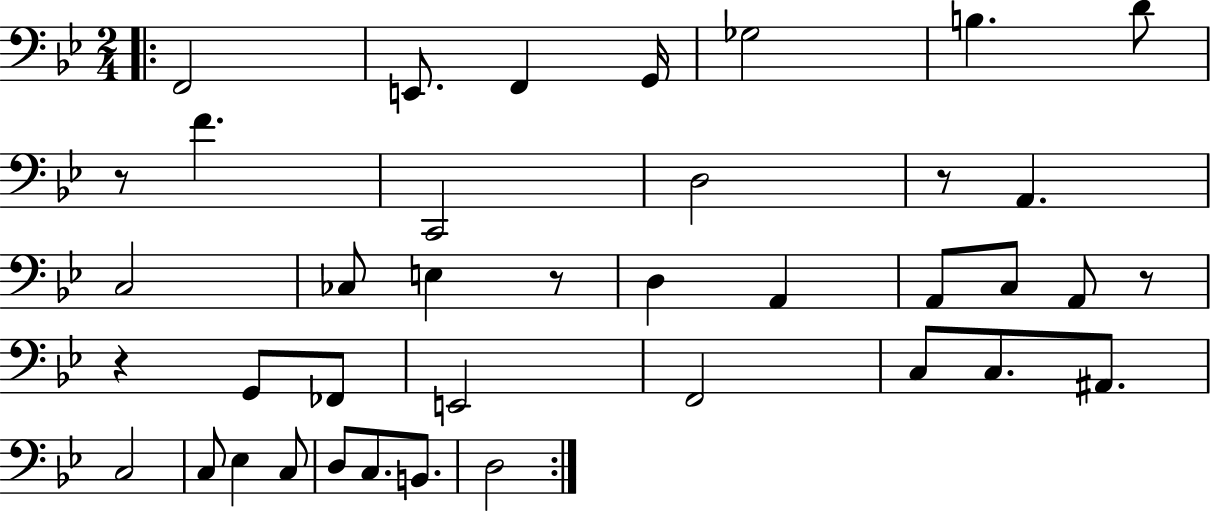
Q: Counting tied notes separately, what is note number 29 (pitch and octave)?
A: Eb3